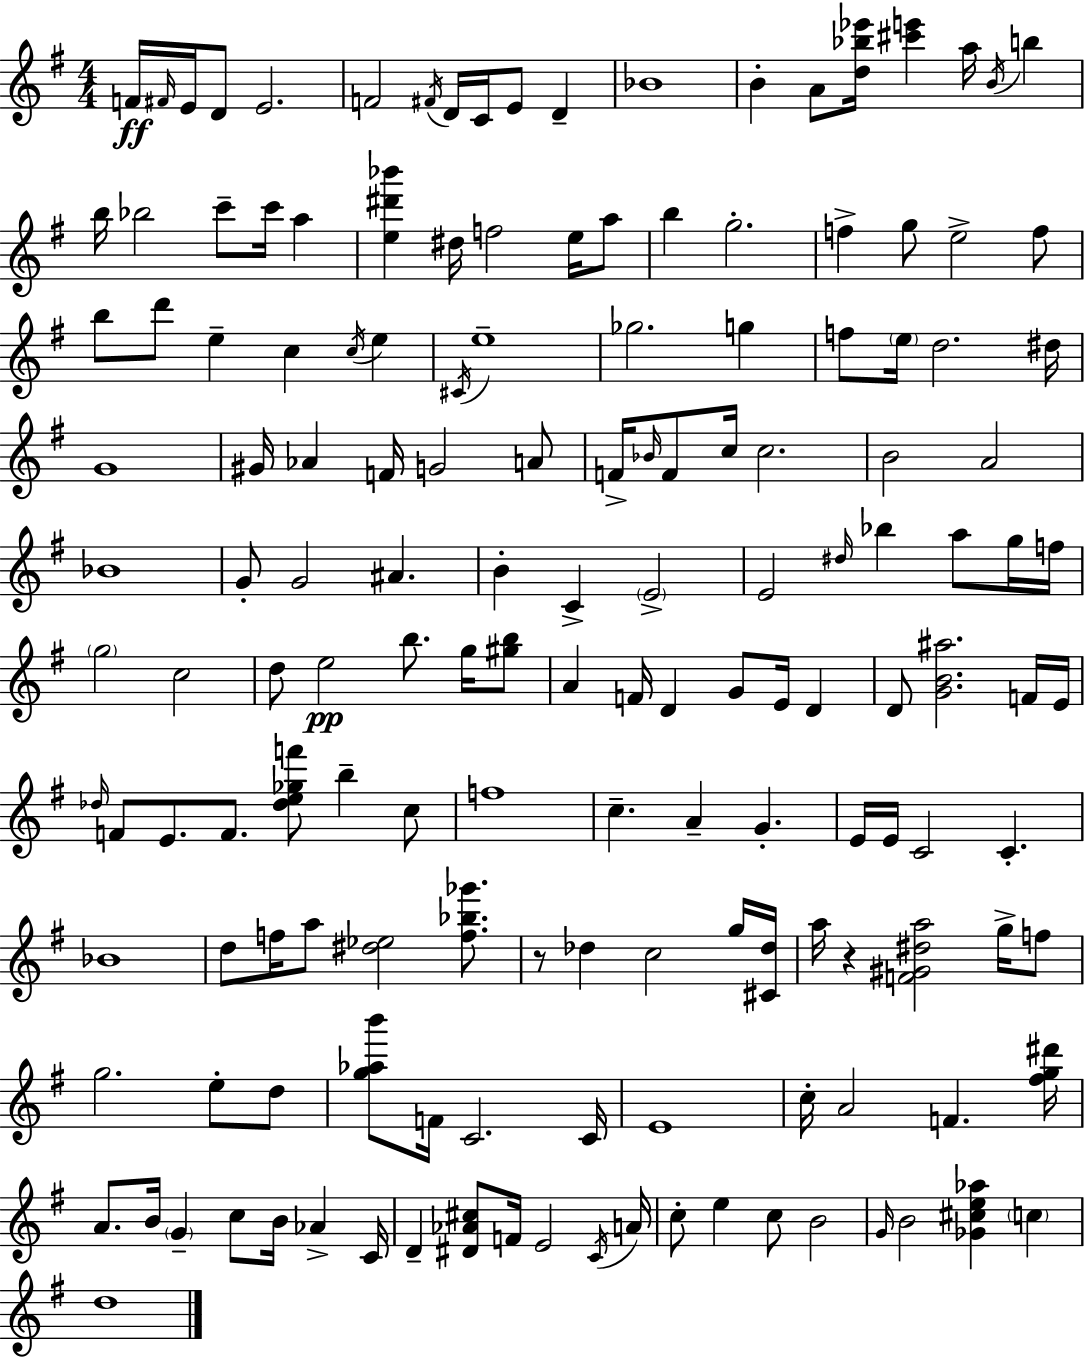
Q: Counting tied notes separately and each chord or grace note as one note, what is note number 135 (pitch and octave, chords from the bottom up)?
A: B4